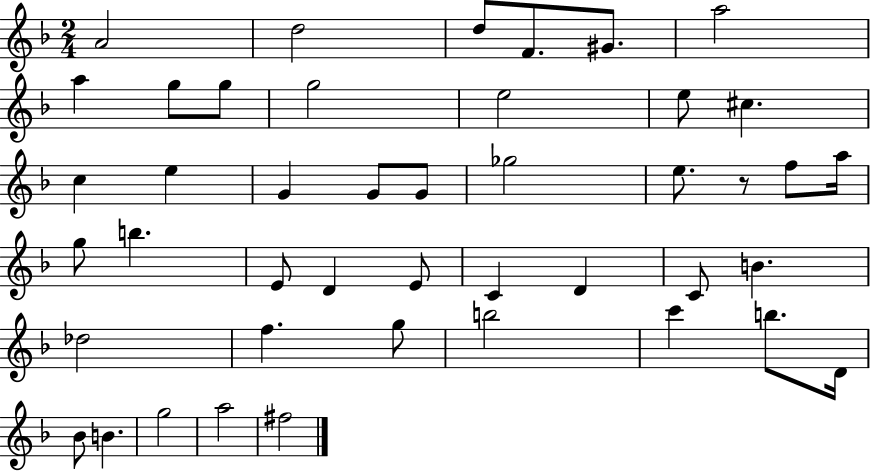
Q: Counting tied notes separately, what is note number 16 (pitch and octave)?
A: G4